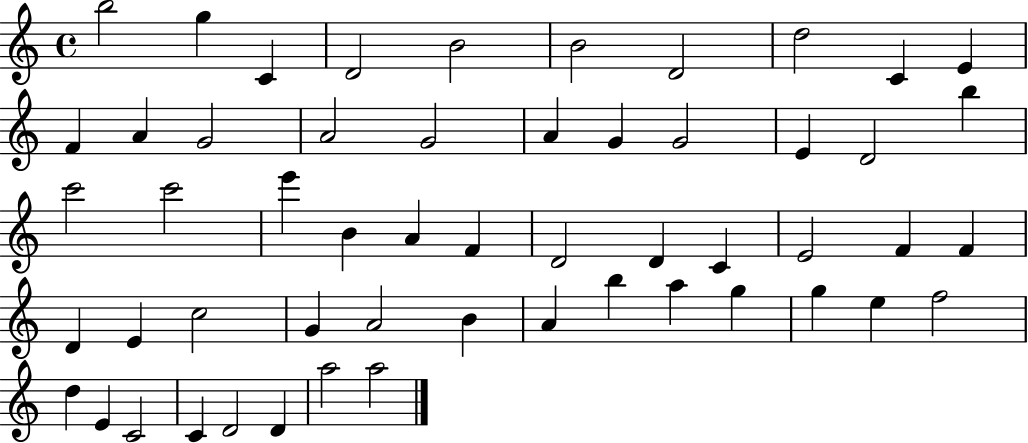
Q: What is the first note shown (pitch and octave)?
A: B5